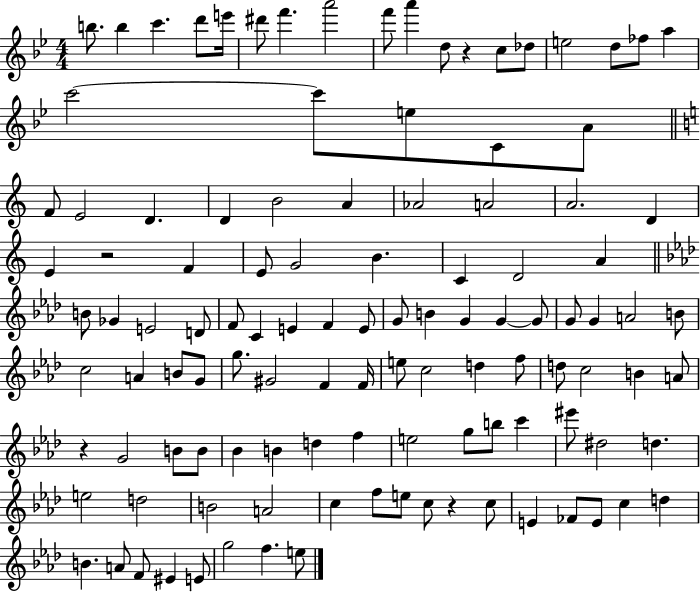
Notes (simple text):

B5/e. B5/q C6/q. D6/e E6/s D#6/e F6/q. A6/h F6/e A6/q D5/e R/q C5/e Db5/e E5/h D5/e Fb5/e A5/q C6/h C6/e E5/e C4/e A4/e F4/e E4/h D4/q. D4/q B4/h A4/q Ab4/h A4/h A4/h. D4/q E4/q R/h F4/q E4/e G4/h B4/q. C4/q D4/h A4/q B4/e Gb4/q E4/h D4/e F4/e C4/q E4/q F4/q E4/e G4/e B4/q G4/q G4/q G4/e G4/e G4/q A4/h B4/e C5/h A4/q B4/e G4/e G5/e. G#4/h F4/q F4/s E5/e C5/h D5/q F5/e D5/e C5/h B4/q A4/e R/q G4/h B4/e B4/e Bb4/q B4/q D5/q F5/q E5/h G5/e B5/e C6/q E#6/e D#5/h D5/q. E5/h D5/h B4/h A4/h C5/q F5/e E5/e C5/e R/q C5/e E4/q Fb4/e E4/e C5/q D5/q B4/q. A4/e F4/e E#4/q E4/e G5/h F5/q. E5/e